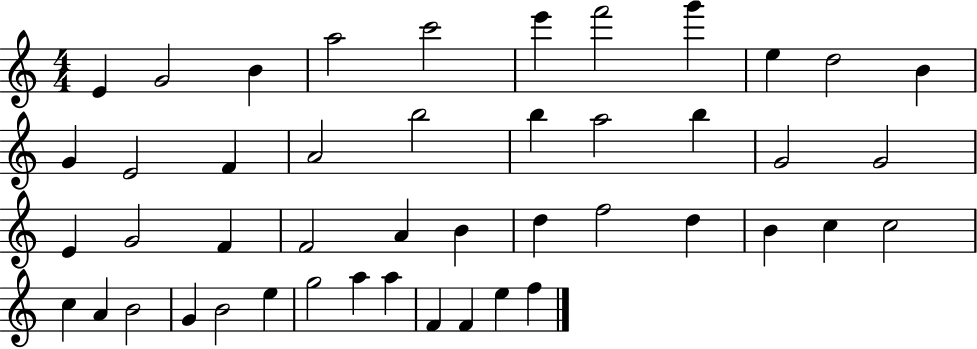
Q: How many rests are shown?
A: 0